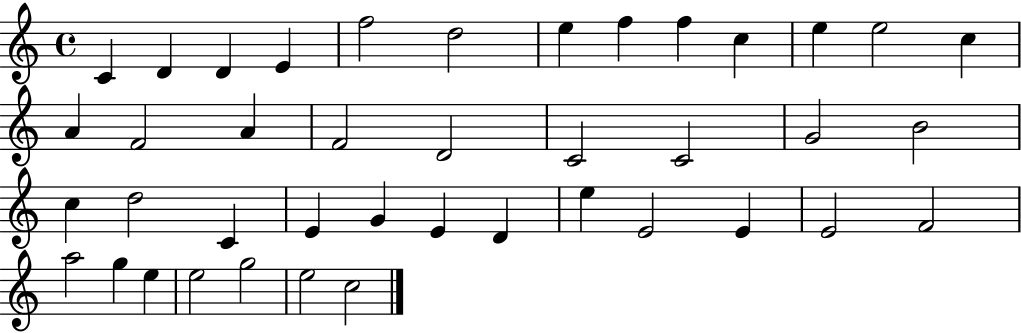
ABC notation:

X:1
T:
M:C
L:1/8
K:C
C2 D2 D2 E2 | f4 d4 | e2 f2 f2 c2 | e2 e4 c2 |
A2 F4 A2 | F4 D4 | C4 C4 | G4 B4 |
c2 d4 C2 | E2 G2 E2 D2 | e2 E4 E2 | E4 F4 |
a4 g2 e2 | e4 g4 | e4 c4 |]